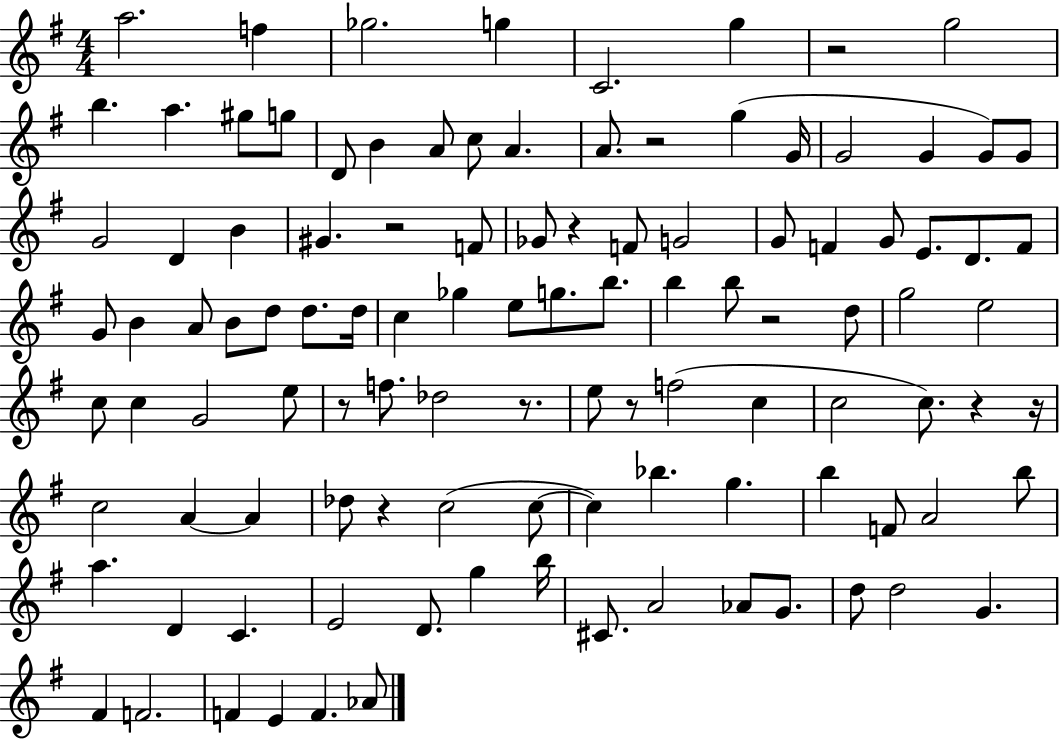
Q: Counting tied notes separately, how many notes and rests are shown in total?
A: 109